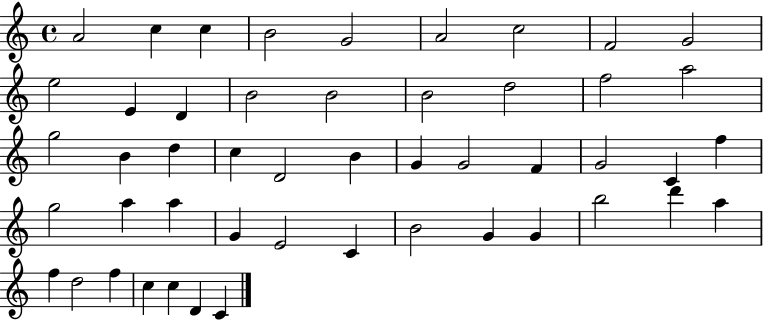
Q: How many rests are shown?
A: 0